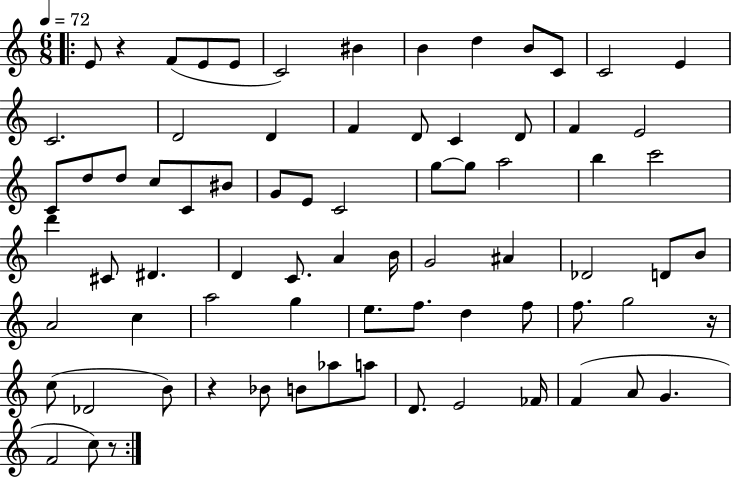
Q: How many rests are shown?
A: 4